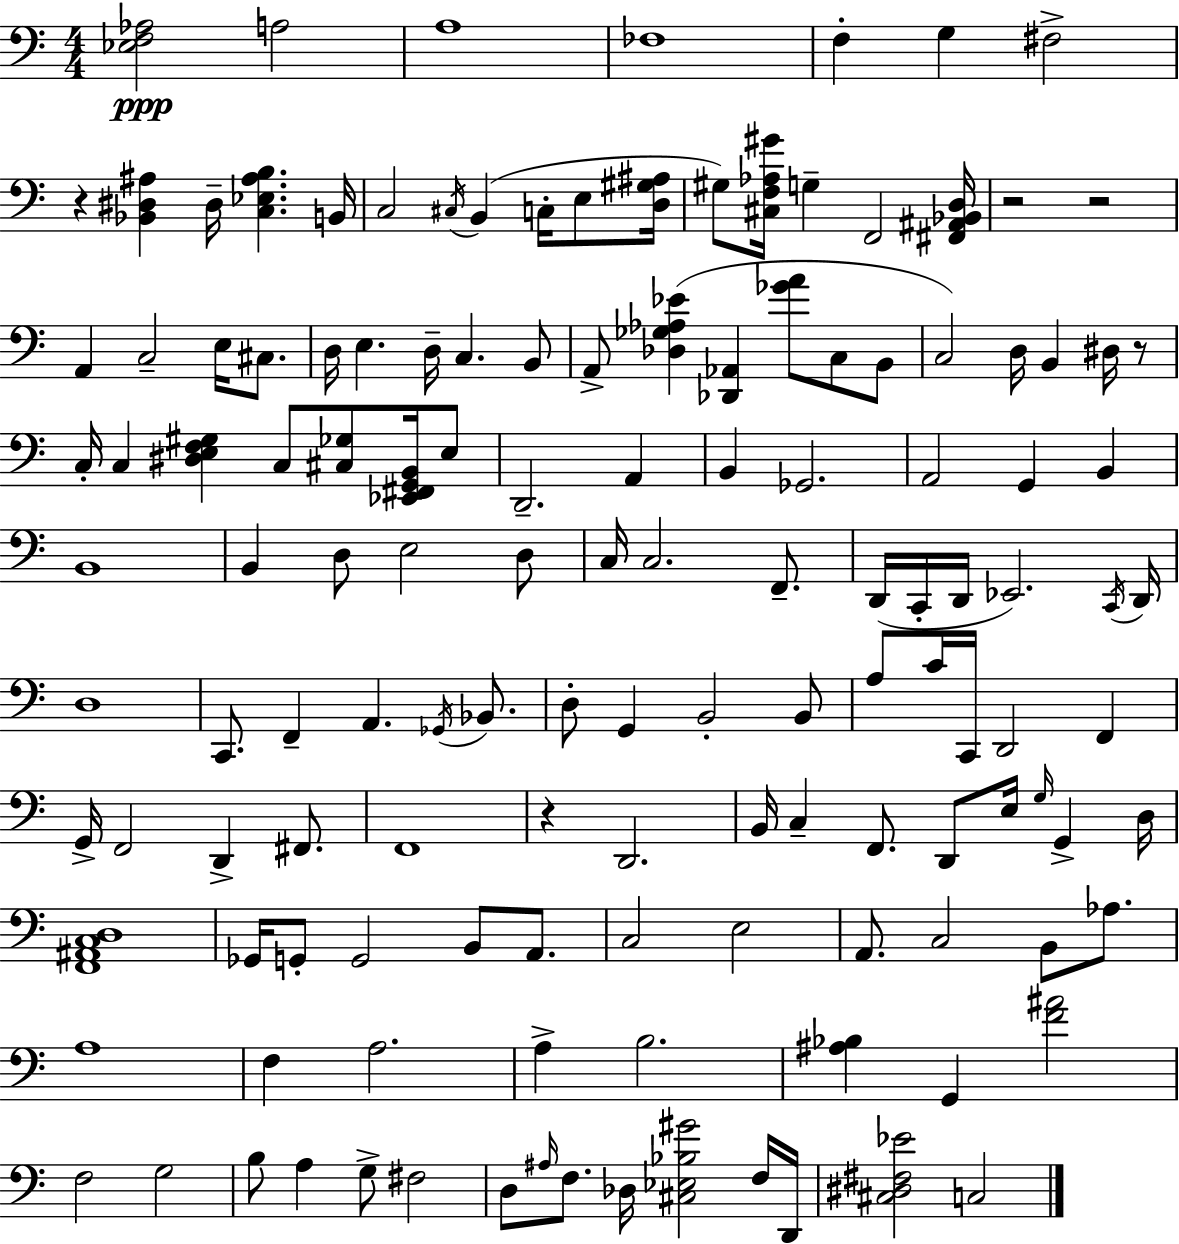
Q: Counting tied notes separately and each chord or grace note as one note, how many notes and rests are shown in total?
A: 138